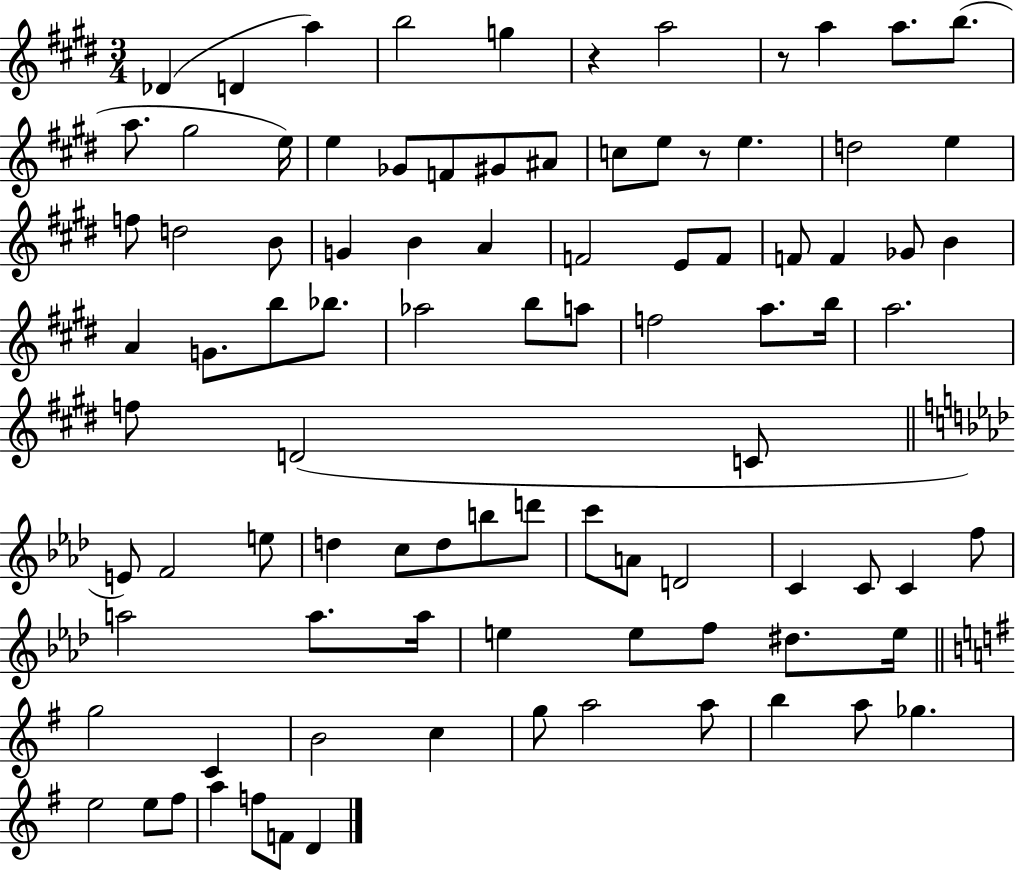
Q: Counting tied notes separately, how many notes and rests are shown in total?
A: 92